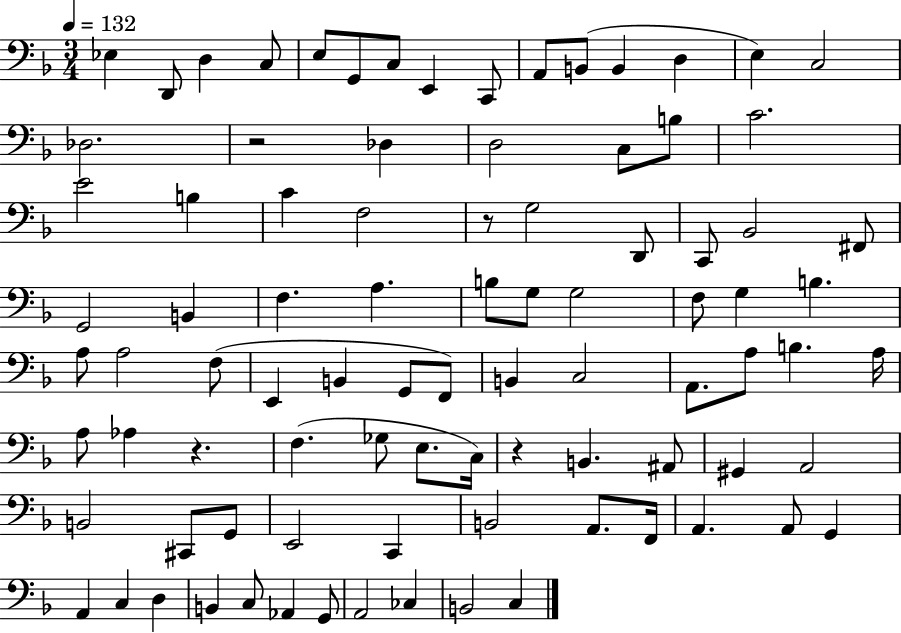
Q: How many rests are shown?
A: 4